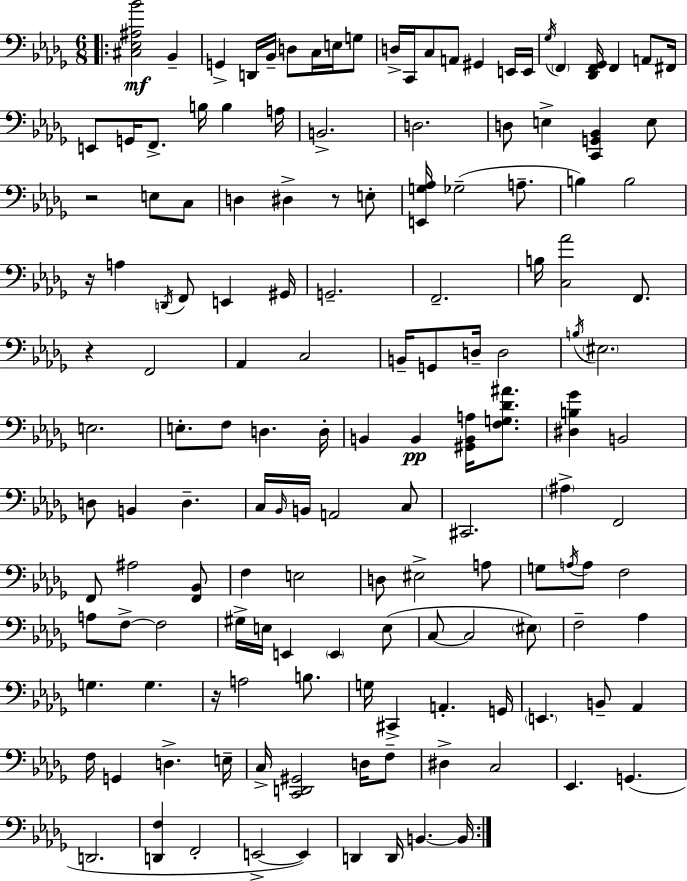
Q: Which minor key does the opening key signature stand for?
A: Bb minor